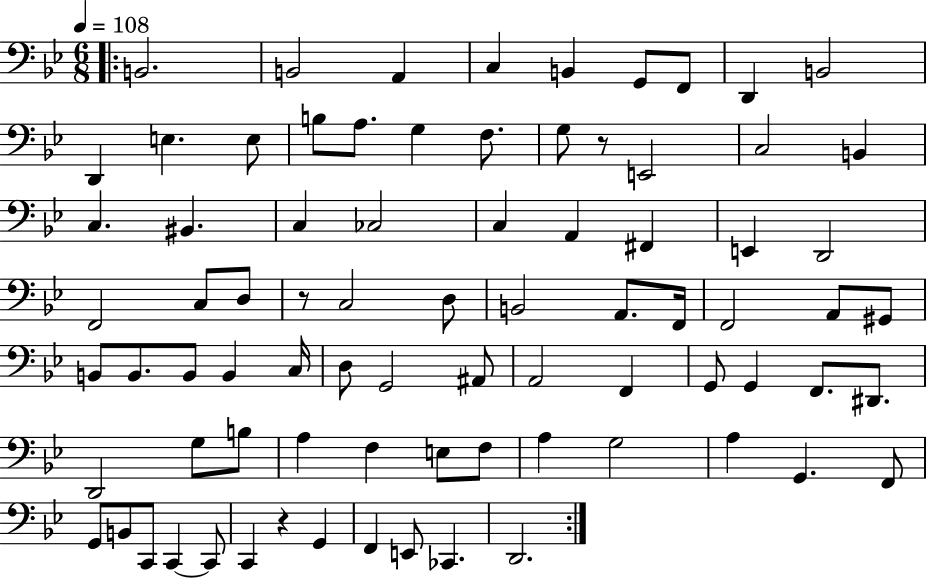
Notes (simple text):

B2/h. B2/h A2/q C3/q B2/q G2/e F2/e D2/q B2/h D2/q E3/q. E3/e B3/e A3/e. G3/q F3/e. G3/e R/e E2/h C3/h B2/q C3/q. B#2/q. C3/q Cb3/h C3/q A2/q F#2/q E2/q D2/h F2/h C3/e D3/e R/e C3/h D3/e B2/h A2/e. F2/s F2/h A2/e G#2/e B2/e B2/e. B2/e B2/q C3/s D3/e G2/h A#2/e A2/h F2/q G2/e G2/q F2/e. D#2/e. D2/h G3/e B3/e A3/q F3/q E3/e F3/e A3/q G3/h A3/q G2/q. F2/e G2/e B2/e C2/e C2/q C2/e C2/q R/q G2/q F2/q E2/e Cb2/q. D2/h.